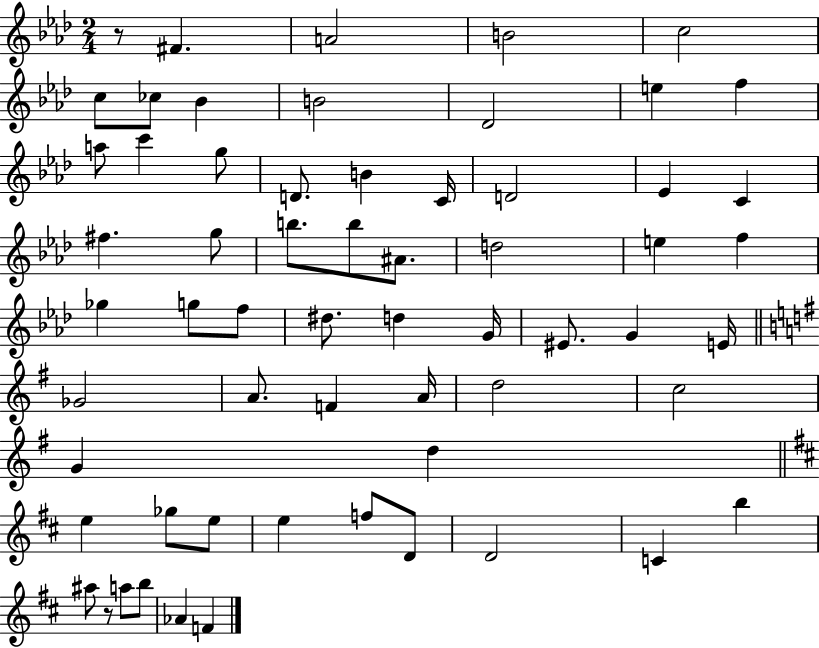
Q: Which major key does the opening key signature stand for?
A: Ab major